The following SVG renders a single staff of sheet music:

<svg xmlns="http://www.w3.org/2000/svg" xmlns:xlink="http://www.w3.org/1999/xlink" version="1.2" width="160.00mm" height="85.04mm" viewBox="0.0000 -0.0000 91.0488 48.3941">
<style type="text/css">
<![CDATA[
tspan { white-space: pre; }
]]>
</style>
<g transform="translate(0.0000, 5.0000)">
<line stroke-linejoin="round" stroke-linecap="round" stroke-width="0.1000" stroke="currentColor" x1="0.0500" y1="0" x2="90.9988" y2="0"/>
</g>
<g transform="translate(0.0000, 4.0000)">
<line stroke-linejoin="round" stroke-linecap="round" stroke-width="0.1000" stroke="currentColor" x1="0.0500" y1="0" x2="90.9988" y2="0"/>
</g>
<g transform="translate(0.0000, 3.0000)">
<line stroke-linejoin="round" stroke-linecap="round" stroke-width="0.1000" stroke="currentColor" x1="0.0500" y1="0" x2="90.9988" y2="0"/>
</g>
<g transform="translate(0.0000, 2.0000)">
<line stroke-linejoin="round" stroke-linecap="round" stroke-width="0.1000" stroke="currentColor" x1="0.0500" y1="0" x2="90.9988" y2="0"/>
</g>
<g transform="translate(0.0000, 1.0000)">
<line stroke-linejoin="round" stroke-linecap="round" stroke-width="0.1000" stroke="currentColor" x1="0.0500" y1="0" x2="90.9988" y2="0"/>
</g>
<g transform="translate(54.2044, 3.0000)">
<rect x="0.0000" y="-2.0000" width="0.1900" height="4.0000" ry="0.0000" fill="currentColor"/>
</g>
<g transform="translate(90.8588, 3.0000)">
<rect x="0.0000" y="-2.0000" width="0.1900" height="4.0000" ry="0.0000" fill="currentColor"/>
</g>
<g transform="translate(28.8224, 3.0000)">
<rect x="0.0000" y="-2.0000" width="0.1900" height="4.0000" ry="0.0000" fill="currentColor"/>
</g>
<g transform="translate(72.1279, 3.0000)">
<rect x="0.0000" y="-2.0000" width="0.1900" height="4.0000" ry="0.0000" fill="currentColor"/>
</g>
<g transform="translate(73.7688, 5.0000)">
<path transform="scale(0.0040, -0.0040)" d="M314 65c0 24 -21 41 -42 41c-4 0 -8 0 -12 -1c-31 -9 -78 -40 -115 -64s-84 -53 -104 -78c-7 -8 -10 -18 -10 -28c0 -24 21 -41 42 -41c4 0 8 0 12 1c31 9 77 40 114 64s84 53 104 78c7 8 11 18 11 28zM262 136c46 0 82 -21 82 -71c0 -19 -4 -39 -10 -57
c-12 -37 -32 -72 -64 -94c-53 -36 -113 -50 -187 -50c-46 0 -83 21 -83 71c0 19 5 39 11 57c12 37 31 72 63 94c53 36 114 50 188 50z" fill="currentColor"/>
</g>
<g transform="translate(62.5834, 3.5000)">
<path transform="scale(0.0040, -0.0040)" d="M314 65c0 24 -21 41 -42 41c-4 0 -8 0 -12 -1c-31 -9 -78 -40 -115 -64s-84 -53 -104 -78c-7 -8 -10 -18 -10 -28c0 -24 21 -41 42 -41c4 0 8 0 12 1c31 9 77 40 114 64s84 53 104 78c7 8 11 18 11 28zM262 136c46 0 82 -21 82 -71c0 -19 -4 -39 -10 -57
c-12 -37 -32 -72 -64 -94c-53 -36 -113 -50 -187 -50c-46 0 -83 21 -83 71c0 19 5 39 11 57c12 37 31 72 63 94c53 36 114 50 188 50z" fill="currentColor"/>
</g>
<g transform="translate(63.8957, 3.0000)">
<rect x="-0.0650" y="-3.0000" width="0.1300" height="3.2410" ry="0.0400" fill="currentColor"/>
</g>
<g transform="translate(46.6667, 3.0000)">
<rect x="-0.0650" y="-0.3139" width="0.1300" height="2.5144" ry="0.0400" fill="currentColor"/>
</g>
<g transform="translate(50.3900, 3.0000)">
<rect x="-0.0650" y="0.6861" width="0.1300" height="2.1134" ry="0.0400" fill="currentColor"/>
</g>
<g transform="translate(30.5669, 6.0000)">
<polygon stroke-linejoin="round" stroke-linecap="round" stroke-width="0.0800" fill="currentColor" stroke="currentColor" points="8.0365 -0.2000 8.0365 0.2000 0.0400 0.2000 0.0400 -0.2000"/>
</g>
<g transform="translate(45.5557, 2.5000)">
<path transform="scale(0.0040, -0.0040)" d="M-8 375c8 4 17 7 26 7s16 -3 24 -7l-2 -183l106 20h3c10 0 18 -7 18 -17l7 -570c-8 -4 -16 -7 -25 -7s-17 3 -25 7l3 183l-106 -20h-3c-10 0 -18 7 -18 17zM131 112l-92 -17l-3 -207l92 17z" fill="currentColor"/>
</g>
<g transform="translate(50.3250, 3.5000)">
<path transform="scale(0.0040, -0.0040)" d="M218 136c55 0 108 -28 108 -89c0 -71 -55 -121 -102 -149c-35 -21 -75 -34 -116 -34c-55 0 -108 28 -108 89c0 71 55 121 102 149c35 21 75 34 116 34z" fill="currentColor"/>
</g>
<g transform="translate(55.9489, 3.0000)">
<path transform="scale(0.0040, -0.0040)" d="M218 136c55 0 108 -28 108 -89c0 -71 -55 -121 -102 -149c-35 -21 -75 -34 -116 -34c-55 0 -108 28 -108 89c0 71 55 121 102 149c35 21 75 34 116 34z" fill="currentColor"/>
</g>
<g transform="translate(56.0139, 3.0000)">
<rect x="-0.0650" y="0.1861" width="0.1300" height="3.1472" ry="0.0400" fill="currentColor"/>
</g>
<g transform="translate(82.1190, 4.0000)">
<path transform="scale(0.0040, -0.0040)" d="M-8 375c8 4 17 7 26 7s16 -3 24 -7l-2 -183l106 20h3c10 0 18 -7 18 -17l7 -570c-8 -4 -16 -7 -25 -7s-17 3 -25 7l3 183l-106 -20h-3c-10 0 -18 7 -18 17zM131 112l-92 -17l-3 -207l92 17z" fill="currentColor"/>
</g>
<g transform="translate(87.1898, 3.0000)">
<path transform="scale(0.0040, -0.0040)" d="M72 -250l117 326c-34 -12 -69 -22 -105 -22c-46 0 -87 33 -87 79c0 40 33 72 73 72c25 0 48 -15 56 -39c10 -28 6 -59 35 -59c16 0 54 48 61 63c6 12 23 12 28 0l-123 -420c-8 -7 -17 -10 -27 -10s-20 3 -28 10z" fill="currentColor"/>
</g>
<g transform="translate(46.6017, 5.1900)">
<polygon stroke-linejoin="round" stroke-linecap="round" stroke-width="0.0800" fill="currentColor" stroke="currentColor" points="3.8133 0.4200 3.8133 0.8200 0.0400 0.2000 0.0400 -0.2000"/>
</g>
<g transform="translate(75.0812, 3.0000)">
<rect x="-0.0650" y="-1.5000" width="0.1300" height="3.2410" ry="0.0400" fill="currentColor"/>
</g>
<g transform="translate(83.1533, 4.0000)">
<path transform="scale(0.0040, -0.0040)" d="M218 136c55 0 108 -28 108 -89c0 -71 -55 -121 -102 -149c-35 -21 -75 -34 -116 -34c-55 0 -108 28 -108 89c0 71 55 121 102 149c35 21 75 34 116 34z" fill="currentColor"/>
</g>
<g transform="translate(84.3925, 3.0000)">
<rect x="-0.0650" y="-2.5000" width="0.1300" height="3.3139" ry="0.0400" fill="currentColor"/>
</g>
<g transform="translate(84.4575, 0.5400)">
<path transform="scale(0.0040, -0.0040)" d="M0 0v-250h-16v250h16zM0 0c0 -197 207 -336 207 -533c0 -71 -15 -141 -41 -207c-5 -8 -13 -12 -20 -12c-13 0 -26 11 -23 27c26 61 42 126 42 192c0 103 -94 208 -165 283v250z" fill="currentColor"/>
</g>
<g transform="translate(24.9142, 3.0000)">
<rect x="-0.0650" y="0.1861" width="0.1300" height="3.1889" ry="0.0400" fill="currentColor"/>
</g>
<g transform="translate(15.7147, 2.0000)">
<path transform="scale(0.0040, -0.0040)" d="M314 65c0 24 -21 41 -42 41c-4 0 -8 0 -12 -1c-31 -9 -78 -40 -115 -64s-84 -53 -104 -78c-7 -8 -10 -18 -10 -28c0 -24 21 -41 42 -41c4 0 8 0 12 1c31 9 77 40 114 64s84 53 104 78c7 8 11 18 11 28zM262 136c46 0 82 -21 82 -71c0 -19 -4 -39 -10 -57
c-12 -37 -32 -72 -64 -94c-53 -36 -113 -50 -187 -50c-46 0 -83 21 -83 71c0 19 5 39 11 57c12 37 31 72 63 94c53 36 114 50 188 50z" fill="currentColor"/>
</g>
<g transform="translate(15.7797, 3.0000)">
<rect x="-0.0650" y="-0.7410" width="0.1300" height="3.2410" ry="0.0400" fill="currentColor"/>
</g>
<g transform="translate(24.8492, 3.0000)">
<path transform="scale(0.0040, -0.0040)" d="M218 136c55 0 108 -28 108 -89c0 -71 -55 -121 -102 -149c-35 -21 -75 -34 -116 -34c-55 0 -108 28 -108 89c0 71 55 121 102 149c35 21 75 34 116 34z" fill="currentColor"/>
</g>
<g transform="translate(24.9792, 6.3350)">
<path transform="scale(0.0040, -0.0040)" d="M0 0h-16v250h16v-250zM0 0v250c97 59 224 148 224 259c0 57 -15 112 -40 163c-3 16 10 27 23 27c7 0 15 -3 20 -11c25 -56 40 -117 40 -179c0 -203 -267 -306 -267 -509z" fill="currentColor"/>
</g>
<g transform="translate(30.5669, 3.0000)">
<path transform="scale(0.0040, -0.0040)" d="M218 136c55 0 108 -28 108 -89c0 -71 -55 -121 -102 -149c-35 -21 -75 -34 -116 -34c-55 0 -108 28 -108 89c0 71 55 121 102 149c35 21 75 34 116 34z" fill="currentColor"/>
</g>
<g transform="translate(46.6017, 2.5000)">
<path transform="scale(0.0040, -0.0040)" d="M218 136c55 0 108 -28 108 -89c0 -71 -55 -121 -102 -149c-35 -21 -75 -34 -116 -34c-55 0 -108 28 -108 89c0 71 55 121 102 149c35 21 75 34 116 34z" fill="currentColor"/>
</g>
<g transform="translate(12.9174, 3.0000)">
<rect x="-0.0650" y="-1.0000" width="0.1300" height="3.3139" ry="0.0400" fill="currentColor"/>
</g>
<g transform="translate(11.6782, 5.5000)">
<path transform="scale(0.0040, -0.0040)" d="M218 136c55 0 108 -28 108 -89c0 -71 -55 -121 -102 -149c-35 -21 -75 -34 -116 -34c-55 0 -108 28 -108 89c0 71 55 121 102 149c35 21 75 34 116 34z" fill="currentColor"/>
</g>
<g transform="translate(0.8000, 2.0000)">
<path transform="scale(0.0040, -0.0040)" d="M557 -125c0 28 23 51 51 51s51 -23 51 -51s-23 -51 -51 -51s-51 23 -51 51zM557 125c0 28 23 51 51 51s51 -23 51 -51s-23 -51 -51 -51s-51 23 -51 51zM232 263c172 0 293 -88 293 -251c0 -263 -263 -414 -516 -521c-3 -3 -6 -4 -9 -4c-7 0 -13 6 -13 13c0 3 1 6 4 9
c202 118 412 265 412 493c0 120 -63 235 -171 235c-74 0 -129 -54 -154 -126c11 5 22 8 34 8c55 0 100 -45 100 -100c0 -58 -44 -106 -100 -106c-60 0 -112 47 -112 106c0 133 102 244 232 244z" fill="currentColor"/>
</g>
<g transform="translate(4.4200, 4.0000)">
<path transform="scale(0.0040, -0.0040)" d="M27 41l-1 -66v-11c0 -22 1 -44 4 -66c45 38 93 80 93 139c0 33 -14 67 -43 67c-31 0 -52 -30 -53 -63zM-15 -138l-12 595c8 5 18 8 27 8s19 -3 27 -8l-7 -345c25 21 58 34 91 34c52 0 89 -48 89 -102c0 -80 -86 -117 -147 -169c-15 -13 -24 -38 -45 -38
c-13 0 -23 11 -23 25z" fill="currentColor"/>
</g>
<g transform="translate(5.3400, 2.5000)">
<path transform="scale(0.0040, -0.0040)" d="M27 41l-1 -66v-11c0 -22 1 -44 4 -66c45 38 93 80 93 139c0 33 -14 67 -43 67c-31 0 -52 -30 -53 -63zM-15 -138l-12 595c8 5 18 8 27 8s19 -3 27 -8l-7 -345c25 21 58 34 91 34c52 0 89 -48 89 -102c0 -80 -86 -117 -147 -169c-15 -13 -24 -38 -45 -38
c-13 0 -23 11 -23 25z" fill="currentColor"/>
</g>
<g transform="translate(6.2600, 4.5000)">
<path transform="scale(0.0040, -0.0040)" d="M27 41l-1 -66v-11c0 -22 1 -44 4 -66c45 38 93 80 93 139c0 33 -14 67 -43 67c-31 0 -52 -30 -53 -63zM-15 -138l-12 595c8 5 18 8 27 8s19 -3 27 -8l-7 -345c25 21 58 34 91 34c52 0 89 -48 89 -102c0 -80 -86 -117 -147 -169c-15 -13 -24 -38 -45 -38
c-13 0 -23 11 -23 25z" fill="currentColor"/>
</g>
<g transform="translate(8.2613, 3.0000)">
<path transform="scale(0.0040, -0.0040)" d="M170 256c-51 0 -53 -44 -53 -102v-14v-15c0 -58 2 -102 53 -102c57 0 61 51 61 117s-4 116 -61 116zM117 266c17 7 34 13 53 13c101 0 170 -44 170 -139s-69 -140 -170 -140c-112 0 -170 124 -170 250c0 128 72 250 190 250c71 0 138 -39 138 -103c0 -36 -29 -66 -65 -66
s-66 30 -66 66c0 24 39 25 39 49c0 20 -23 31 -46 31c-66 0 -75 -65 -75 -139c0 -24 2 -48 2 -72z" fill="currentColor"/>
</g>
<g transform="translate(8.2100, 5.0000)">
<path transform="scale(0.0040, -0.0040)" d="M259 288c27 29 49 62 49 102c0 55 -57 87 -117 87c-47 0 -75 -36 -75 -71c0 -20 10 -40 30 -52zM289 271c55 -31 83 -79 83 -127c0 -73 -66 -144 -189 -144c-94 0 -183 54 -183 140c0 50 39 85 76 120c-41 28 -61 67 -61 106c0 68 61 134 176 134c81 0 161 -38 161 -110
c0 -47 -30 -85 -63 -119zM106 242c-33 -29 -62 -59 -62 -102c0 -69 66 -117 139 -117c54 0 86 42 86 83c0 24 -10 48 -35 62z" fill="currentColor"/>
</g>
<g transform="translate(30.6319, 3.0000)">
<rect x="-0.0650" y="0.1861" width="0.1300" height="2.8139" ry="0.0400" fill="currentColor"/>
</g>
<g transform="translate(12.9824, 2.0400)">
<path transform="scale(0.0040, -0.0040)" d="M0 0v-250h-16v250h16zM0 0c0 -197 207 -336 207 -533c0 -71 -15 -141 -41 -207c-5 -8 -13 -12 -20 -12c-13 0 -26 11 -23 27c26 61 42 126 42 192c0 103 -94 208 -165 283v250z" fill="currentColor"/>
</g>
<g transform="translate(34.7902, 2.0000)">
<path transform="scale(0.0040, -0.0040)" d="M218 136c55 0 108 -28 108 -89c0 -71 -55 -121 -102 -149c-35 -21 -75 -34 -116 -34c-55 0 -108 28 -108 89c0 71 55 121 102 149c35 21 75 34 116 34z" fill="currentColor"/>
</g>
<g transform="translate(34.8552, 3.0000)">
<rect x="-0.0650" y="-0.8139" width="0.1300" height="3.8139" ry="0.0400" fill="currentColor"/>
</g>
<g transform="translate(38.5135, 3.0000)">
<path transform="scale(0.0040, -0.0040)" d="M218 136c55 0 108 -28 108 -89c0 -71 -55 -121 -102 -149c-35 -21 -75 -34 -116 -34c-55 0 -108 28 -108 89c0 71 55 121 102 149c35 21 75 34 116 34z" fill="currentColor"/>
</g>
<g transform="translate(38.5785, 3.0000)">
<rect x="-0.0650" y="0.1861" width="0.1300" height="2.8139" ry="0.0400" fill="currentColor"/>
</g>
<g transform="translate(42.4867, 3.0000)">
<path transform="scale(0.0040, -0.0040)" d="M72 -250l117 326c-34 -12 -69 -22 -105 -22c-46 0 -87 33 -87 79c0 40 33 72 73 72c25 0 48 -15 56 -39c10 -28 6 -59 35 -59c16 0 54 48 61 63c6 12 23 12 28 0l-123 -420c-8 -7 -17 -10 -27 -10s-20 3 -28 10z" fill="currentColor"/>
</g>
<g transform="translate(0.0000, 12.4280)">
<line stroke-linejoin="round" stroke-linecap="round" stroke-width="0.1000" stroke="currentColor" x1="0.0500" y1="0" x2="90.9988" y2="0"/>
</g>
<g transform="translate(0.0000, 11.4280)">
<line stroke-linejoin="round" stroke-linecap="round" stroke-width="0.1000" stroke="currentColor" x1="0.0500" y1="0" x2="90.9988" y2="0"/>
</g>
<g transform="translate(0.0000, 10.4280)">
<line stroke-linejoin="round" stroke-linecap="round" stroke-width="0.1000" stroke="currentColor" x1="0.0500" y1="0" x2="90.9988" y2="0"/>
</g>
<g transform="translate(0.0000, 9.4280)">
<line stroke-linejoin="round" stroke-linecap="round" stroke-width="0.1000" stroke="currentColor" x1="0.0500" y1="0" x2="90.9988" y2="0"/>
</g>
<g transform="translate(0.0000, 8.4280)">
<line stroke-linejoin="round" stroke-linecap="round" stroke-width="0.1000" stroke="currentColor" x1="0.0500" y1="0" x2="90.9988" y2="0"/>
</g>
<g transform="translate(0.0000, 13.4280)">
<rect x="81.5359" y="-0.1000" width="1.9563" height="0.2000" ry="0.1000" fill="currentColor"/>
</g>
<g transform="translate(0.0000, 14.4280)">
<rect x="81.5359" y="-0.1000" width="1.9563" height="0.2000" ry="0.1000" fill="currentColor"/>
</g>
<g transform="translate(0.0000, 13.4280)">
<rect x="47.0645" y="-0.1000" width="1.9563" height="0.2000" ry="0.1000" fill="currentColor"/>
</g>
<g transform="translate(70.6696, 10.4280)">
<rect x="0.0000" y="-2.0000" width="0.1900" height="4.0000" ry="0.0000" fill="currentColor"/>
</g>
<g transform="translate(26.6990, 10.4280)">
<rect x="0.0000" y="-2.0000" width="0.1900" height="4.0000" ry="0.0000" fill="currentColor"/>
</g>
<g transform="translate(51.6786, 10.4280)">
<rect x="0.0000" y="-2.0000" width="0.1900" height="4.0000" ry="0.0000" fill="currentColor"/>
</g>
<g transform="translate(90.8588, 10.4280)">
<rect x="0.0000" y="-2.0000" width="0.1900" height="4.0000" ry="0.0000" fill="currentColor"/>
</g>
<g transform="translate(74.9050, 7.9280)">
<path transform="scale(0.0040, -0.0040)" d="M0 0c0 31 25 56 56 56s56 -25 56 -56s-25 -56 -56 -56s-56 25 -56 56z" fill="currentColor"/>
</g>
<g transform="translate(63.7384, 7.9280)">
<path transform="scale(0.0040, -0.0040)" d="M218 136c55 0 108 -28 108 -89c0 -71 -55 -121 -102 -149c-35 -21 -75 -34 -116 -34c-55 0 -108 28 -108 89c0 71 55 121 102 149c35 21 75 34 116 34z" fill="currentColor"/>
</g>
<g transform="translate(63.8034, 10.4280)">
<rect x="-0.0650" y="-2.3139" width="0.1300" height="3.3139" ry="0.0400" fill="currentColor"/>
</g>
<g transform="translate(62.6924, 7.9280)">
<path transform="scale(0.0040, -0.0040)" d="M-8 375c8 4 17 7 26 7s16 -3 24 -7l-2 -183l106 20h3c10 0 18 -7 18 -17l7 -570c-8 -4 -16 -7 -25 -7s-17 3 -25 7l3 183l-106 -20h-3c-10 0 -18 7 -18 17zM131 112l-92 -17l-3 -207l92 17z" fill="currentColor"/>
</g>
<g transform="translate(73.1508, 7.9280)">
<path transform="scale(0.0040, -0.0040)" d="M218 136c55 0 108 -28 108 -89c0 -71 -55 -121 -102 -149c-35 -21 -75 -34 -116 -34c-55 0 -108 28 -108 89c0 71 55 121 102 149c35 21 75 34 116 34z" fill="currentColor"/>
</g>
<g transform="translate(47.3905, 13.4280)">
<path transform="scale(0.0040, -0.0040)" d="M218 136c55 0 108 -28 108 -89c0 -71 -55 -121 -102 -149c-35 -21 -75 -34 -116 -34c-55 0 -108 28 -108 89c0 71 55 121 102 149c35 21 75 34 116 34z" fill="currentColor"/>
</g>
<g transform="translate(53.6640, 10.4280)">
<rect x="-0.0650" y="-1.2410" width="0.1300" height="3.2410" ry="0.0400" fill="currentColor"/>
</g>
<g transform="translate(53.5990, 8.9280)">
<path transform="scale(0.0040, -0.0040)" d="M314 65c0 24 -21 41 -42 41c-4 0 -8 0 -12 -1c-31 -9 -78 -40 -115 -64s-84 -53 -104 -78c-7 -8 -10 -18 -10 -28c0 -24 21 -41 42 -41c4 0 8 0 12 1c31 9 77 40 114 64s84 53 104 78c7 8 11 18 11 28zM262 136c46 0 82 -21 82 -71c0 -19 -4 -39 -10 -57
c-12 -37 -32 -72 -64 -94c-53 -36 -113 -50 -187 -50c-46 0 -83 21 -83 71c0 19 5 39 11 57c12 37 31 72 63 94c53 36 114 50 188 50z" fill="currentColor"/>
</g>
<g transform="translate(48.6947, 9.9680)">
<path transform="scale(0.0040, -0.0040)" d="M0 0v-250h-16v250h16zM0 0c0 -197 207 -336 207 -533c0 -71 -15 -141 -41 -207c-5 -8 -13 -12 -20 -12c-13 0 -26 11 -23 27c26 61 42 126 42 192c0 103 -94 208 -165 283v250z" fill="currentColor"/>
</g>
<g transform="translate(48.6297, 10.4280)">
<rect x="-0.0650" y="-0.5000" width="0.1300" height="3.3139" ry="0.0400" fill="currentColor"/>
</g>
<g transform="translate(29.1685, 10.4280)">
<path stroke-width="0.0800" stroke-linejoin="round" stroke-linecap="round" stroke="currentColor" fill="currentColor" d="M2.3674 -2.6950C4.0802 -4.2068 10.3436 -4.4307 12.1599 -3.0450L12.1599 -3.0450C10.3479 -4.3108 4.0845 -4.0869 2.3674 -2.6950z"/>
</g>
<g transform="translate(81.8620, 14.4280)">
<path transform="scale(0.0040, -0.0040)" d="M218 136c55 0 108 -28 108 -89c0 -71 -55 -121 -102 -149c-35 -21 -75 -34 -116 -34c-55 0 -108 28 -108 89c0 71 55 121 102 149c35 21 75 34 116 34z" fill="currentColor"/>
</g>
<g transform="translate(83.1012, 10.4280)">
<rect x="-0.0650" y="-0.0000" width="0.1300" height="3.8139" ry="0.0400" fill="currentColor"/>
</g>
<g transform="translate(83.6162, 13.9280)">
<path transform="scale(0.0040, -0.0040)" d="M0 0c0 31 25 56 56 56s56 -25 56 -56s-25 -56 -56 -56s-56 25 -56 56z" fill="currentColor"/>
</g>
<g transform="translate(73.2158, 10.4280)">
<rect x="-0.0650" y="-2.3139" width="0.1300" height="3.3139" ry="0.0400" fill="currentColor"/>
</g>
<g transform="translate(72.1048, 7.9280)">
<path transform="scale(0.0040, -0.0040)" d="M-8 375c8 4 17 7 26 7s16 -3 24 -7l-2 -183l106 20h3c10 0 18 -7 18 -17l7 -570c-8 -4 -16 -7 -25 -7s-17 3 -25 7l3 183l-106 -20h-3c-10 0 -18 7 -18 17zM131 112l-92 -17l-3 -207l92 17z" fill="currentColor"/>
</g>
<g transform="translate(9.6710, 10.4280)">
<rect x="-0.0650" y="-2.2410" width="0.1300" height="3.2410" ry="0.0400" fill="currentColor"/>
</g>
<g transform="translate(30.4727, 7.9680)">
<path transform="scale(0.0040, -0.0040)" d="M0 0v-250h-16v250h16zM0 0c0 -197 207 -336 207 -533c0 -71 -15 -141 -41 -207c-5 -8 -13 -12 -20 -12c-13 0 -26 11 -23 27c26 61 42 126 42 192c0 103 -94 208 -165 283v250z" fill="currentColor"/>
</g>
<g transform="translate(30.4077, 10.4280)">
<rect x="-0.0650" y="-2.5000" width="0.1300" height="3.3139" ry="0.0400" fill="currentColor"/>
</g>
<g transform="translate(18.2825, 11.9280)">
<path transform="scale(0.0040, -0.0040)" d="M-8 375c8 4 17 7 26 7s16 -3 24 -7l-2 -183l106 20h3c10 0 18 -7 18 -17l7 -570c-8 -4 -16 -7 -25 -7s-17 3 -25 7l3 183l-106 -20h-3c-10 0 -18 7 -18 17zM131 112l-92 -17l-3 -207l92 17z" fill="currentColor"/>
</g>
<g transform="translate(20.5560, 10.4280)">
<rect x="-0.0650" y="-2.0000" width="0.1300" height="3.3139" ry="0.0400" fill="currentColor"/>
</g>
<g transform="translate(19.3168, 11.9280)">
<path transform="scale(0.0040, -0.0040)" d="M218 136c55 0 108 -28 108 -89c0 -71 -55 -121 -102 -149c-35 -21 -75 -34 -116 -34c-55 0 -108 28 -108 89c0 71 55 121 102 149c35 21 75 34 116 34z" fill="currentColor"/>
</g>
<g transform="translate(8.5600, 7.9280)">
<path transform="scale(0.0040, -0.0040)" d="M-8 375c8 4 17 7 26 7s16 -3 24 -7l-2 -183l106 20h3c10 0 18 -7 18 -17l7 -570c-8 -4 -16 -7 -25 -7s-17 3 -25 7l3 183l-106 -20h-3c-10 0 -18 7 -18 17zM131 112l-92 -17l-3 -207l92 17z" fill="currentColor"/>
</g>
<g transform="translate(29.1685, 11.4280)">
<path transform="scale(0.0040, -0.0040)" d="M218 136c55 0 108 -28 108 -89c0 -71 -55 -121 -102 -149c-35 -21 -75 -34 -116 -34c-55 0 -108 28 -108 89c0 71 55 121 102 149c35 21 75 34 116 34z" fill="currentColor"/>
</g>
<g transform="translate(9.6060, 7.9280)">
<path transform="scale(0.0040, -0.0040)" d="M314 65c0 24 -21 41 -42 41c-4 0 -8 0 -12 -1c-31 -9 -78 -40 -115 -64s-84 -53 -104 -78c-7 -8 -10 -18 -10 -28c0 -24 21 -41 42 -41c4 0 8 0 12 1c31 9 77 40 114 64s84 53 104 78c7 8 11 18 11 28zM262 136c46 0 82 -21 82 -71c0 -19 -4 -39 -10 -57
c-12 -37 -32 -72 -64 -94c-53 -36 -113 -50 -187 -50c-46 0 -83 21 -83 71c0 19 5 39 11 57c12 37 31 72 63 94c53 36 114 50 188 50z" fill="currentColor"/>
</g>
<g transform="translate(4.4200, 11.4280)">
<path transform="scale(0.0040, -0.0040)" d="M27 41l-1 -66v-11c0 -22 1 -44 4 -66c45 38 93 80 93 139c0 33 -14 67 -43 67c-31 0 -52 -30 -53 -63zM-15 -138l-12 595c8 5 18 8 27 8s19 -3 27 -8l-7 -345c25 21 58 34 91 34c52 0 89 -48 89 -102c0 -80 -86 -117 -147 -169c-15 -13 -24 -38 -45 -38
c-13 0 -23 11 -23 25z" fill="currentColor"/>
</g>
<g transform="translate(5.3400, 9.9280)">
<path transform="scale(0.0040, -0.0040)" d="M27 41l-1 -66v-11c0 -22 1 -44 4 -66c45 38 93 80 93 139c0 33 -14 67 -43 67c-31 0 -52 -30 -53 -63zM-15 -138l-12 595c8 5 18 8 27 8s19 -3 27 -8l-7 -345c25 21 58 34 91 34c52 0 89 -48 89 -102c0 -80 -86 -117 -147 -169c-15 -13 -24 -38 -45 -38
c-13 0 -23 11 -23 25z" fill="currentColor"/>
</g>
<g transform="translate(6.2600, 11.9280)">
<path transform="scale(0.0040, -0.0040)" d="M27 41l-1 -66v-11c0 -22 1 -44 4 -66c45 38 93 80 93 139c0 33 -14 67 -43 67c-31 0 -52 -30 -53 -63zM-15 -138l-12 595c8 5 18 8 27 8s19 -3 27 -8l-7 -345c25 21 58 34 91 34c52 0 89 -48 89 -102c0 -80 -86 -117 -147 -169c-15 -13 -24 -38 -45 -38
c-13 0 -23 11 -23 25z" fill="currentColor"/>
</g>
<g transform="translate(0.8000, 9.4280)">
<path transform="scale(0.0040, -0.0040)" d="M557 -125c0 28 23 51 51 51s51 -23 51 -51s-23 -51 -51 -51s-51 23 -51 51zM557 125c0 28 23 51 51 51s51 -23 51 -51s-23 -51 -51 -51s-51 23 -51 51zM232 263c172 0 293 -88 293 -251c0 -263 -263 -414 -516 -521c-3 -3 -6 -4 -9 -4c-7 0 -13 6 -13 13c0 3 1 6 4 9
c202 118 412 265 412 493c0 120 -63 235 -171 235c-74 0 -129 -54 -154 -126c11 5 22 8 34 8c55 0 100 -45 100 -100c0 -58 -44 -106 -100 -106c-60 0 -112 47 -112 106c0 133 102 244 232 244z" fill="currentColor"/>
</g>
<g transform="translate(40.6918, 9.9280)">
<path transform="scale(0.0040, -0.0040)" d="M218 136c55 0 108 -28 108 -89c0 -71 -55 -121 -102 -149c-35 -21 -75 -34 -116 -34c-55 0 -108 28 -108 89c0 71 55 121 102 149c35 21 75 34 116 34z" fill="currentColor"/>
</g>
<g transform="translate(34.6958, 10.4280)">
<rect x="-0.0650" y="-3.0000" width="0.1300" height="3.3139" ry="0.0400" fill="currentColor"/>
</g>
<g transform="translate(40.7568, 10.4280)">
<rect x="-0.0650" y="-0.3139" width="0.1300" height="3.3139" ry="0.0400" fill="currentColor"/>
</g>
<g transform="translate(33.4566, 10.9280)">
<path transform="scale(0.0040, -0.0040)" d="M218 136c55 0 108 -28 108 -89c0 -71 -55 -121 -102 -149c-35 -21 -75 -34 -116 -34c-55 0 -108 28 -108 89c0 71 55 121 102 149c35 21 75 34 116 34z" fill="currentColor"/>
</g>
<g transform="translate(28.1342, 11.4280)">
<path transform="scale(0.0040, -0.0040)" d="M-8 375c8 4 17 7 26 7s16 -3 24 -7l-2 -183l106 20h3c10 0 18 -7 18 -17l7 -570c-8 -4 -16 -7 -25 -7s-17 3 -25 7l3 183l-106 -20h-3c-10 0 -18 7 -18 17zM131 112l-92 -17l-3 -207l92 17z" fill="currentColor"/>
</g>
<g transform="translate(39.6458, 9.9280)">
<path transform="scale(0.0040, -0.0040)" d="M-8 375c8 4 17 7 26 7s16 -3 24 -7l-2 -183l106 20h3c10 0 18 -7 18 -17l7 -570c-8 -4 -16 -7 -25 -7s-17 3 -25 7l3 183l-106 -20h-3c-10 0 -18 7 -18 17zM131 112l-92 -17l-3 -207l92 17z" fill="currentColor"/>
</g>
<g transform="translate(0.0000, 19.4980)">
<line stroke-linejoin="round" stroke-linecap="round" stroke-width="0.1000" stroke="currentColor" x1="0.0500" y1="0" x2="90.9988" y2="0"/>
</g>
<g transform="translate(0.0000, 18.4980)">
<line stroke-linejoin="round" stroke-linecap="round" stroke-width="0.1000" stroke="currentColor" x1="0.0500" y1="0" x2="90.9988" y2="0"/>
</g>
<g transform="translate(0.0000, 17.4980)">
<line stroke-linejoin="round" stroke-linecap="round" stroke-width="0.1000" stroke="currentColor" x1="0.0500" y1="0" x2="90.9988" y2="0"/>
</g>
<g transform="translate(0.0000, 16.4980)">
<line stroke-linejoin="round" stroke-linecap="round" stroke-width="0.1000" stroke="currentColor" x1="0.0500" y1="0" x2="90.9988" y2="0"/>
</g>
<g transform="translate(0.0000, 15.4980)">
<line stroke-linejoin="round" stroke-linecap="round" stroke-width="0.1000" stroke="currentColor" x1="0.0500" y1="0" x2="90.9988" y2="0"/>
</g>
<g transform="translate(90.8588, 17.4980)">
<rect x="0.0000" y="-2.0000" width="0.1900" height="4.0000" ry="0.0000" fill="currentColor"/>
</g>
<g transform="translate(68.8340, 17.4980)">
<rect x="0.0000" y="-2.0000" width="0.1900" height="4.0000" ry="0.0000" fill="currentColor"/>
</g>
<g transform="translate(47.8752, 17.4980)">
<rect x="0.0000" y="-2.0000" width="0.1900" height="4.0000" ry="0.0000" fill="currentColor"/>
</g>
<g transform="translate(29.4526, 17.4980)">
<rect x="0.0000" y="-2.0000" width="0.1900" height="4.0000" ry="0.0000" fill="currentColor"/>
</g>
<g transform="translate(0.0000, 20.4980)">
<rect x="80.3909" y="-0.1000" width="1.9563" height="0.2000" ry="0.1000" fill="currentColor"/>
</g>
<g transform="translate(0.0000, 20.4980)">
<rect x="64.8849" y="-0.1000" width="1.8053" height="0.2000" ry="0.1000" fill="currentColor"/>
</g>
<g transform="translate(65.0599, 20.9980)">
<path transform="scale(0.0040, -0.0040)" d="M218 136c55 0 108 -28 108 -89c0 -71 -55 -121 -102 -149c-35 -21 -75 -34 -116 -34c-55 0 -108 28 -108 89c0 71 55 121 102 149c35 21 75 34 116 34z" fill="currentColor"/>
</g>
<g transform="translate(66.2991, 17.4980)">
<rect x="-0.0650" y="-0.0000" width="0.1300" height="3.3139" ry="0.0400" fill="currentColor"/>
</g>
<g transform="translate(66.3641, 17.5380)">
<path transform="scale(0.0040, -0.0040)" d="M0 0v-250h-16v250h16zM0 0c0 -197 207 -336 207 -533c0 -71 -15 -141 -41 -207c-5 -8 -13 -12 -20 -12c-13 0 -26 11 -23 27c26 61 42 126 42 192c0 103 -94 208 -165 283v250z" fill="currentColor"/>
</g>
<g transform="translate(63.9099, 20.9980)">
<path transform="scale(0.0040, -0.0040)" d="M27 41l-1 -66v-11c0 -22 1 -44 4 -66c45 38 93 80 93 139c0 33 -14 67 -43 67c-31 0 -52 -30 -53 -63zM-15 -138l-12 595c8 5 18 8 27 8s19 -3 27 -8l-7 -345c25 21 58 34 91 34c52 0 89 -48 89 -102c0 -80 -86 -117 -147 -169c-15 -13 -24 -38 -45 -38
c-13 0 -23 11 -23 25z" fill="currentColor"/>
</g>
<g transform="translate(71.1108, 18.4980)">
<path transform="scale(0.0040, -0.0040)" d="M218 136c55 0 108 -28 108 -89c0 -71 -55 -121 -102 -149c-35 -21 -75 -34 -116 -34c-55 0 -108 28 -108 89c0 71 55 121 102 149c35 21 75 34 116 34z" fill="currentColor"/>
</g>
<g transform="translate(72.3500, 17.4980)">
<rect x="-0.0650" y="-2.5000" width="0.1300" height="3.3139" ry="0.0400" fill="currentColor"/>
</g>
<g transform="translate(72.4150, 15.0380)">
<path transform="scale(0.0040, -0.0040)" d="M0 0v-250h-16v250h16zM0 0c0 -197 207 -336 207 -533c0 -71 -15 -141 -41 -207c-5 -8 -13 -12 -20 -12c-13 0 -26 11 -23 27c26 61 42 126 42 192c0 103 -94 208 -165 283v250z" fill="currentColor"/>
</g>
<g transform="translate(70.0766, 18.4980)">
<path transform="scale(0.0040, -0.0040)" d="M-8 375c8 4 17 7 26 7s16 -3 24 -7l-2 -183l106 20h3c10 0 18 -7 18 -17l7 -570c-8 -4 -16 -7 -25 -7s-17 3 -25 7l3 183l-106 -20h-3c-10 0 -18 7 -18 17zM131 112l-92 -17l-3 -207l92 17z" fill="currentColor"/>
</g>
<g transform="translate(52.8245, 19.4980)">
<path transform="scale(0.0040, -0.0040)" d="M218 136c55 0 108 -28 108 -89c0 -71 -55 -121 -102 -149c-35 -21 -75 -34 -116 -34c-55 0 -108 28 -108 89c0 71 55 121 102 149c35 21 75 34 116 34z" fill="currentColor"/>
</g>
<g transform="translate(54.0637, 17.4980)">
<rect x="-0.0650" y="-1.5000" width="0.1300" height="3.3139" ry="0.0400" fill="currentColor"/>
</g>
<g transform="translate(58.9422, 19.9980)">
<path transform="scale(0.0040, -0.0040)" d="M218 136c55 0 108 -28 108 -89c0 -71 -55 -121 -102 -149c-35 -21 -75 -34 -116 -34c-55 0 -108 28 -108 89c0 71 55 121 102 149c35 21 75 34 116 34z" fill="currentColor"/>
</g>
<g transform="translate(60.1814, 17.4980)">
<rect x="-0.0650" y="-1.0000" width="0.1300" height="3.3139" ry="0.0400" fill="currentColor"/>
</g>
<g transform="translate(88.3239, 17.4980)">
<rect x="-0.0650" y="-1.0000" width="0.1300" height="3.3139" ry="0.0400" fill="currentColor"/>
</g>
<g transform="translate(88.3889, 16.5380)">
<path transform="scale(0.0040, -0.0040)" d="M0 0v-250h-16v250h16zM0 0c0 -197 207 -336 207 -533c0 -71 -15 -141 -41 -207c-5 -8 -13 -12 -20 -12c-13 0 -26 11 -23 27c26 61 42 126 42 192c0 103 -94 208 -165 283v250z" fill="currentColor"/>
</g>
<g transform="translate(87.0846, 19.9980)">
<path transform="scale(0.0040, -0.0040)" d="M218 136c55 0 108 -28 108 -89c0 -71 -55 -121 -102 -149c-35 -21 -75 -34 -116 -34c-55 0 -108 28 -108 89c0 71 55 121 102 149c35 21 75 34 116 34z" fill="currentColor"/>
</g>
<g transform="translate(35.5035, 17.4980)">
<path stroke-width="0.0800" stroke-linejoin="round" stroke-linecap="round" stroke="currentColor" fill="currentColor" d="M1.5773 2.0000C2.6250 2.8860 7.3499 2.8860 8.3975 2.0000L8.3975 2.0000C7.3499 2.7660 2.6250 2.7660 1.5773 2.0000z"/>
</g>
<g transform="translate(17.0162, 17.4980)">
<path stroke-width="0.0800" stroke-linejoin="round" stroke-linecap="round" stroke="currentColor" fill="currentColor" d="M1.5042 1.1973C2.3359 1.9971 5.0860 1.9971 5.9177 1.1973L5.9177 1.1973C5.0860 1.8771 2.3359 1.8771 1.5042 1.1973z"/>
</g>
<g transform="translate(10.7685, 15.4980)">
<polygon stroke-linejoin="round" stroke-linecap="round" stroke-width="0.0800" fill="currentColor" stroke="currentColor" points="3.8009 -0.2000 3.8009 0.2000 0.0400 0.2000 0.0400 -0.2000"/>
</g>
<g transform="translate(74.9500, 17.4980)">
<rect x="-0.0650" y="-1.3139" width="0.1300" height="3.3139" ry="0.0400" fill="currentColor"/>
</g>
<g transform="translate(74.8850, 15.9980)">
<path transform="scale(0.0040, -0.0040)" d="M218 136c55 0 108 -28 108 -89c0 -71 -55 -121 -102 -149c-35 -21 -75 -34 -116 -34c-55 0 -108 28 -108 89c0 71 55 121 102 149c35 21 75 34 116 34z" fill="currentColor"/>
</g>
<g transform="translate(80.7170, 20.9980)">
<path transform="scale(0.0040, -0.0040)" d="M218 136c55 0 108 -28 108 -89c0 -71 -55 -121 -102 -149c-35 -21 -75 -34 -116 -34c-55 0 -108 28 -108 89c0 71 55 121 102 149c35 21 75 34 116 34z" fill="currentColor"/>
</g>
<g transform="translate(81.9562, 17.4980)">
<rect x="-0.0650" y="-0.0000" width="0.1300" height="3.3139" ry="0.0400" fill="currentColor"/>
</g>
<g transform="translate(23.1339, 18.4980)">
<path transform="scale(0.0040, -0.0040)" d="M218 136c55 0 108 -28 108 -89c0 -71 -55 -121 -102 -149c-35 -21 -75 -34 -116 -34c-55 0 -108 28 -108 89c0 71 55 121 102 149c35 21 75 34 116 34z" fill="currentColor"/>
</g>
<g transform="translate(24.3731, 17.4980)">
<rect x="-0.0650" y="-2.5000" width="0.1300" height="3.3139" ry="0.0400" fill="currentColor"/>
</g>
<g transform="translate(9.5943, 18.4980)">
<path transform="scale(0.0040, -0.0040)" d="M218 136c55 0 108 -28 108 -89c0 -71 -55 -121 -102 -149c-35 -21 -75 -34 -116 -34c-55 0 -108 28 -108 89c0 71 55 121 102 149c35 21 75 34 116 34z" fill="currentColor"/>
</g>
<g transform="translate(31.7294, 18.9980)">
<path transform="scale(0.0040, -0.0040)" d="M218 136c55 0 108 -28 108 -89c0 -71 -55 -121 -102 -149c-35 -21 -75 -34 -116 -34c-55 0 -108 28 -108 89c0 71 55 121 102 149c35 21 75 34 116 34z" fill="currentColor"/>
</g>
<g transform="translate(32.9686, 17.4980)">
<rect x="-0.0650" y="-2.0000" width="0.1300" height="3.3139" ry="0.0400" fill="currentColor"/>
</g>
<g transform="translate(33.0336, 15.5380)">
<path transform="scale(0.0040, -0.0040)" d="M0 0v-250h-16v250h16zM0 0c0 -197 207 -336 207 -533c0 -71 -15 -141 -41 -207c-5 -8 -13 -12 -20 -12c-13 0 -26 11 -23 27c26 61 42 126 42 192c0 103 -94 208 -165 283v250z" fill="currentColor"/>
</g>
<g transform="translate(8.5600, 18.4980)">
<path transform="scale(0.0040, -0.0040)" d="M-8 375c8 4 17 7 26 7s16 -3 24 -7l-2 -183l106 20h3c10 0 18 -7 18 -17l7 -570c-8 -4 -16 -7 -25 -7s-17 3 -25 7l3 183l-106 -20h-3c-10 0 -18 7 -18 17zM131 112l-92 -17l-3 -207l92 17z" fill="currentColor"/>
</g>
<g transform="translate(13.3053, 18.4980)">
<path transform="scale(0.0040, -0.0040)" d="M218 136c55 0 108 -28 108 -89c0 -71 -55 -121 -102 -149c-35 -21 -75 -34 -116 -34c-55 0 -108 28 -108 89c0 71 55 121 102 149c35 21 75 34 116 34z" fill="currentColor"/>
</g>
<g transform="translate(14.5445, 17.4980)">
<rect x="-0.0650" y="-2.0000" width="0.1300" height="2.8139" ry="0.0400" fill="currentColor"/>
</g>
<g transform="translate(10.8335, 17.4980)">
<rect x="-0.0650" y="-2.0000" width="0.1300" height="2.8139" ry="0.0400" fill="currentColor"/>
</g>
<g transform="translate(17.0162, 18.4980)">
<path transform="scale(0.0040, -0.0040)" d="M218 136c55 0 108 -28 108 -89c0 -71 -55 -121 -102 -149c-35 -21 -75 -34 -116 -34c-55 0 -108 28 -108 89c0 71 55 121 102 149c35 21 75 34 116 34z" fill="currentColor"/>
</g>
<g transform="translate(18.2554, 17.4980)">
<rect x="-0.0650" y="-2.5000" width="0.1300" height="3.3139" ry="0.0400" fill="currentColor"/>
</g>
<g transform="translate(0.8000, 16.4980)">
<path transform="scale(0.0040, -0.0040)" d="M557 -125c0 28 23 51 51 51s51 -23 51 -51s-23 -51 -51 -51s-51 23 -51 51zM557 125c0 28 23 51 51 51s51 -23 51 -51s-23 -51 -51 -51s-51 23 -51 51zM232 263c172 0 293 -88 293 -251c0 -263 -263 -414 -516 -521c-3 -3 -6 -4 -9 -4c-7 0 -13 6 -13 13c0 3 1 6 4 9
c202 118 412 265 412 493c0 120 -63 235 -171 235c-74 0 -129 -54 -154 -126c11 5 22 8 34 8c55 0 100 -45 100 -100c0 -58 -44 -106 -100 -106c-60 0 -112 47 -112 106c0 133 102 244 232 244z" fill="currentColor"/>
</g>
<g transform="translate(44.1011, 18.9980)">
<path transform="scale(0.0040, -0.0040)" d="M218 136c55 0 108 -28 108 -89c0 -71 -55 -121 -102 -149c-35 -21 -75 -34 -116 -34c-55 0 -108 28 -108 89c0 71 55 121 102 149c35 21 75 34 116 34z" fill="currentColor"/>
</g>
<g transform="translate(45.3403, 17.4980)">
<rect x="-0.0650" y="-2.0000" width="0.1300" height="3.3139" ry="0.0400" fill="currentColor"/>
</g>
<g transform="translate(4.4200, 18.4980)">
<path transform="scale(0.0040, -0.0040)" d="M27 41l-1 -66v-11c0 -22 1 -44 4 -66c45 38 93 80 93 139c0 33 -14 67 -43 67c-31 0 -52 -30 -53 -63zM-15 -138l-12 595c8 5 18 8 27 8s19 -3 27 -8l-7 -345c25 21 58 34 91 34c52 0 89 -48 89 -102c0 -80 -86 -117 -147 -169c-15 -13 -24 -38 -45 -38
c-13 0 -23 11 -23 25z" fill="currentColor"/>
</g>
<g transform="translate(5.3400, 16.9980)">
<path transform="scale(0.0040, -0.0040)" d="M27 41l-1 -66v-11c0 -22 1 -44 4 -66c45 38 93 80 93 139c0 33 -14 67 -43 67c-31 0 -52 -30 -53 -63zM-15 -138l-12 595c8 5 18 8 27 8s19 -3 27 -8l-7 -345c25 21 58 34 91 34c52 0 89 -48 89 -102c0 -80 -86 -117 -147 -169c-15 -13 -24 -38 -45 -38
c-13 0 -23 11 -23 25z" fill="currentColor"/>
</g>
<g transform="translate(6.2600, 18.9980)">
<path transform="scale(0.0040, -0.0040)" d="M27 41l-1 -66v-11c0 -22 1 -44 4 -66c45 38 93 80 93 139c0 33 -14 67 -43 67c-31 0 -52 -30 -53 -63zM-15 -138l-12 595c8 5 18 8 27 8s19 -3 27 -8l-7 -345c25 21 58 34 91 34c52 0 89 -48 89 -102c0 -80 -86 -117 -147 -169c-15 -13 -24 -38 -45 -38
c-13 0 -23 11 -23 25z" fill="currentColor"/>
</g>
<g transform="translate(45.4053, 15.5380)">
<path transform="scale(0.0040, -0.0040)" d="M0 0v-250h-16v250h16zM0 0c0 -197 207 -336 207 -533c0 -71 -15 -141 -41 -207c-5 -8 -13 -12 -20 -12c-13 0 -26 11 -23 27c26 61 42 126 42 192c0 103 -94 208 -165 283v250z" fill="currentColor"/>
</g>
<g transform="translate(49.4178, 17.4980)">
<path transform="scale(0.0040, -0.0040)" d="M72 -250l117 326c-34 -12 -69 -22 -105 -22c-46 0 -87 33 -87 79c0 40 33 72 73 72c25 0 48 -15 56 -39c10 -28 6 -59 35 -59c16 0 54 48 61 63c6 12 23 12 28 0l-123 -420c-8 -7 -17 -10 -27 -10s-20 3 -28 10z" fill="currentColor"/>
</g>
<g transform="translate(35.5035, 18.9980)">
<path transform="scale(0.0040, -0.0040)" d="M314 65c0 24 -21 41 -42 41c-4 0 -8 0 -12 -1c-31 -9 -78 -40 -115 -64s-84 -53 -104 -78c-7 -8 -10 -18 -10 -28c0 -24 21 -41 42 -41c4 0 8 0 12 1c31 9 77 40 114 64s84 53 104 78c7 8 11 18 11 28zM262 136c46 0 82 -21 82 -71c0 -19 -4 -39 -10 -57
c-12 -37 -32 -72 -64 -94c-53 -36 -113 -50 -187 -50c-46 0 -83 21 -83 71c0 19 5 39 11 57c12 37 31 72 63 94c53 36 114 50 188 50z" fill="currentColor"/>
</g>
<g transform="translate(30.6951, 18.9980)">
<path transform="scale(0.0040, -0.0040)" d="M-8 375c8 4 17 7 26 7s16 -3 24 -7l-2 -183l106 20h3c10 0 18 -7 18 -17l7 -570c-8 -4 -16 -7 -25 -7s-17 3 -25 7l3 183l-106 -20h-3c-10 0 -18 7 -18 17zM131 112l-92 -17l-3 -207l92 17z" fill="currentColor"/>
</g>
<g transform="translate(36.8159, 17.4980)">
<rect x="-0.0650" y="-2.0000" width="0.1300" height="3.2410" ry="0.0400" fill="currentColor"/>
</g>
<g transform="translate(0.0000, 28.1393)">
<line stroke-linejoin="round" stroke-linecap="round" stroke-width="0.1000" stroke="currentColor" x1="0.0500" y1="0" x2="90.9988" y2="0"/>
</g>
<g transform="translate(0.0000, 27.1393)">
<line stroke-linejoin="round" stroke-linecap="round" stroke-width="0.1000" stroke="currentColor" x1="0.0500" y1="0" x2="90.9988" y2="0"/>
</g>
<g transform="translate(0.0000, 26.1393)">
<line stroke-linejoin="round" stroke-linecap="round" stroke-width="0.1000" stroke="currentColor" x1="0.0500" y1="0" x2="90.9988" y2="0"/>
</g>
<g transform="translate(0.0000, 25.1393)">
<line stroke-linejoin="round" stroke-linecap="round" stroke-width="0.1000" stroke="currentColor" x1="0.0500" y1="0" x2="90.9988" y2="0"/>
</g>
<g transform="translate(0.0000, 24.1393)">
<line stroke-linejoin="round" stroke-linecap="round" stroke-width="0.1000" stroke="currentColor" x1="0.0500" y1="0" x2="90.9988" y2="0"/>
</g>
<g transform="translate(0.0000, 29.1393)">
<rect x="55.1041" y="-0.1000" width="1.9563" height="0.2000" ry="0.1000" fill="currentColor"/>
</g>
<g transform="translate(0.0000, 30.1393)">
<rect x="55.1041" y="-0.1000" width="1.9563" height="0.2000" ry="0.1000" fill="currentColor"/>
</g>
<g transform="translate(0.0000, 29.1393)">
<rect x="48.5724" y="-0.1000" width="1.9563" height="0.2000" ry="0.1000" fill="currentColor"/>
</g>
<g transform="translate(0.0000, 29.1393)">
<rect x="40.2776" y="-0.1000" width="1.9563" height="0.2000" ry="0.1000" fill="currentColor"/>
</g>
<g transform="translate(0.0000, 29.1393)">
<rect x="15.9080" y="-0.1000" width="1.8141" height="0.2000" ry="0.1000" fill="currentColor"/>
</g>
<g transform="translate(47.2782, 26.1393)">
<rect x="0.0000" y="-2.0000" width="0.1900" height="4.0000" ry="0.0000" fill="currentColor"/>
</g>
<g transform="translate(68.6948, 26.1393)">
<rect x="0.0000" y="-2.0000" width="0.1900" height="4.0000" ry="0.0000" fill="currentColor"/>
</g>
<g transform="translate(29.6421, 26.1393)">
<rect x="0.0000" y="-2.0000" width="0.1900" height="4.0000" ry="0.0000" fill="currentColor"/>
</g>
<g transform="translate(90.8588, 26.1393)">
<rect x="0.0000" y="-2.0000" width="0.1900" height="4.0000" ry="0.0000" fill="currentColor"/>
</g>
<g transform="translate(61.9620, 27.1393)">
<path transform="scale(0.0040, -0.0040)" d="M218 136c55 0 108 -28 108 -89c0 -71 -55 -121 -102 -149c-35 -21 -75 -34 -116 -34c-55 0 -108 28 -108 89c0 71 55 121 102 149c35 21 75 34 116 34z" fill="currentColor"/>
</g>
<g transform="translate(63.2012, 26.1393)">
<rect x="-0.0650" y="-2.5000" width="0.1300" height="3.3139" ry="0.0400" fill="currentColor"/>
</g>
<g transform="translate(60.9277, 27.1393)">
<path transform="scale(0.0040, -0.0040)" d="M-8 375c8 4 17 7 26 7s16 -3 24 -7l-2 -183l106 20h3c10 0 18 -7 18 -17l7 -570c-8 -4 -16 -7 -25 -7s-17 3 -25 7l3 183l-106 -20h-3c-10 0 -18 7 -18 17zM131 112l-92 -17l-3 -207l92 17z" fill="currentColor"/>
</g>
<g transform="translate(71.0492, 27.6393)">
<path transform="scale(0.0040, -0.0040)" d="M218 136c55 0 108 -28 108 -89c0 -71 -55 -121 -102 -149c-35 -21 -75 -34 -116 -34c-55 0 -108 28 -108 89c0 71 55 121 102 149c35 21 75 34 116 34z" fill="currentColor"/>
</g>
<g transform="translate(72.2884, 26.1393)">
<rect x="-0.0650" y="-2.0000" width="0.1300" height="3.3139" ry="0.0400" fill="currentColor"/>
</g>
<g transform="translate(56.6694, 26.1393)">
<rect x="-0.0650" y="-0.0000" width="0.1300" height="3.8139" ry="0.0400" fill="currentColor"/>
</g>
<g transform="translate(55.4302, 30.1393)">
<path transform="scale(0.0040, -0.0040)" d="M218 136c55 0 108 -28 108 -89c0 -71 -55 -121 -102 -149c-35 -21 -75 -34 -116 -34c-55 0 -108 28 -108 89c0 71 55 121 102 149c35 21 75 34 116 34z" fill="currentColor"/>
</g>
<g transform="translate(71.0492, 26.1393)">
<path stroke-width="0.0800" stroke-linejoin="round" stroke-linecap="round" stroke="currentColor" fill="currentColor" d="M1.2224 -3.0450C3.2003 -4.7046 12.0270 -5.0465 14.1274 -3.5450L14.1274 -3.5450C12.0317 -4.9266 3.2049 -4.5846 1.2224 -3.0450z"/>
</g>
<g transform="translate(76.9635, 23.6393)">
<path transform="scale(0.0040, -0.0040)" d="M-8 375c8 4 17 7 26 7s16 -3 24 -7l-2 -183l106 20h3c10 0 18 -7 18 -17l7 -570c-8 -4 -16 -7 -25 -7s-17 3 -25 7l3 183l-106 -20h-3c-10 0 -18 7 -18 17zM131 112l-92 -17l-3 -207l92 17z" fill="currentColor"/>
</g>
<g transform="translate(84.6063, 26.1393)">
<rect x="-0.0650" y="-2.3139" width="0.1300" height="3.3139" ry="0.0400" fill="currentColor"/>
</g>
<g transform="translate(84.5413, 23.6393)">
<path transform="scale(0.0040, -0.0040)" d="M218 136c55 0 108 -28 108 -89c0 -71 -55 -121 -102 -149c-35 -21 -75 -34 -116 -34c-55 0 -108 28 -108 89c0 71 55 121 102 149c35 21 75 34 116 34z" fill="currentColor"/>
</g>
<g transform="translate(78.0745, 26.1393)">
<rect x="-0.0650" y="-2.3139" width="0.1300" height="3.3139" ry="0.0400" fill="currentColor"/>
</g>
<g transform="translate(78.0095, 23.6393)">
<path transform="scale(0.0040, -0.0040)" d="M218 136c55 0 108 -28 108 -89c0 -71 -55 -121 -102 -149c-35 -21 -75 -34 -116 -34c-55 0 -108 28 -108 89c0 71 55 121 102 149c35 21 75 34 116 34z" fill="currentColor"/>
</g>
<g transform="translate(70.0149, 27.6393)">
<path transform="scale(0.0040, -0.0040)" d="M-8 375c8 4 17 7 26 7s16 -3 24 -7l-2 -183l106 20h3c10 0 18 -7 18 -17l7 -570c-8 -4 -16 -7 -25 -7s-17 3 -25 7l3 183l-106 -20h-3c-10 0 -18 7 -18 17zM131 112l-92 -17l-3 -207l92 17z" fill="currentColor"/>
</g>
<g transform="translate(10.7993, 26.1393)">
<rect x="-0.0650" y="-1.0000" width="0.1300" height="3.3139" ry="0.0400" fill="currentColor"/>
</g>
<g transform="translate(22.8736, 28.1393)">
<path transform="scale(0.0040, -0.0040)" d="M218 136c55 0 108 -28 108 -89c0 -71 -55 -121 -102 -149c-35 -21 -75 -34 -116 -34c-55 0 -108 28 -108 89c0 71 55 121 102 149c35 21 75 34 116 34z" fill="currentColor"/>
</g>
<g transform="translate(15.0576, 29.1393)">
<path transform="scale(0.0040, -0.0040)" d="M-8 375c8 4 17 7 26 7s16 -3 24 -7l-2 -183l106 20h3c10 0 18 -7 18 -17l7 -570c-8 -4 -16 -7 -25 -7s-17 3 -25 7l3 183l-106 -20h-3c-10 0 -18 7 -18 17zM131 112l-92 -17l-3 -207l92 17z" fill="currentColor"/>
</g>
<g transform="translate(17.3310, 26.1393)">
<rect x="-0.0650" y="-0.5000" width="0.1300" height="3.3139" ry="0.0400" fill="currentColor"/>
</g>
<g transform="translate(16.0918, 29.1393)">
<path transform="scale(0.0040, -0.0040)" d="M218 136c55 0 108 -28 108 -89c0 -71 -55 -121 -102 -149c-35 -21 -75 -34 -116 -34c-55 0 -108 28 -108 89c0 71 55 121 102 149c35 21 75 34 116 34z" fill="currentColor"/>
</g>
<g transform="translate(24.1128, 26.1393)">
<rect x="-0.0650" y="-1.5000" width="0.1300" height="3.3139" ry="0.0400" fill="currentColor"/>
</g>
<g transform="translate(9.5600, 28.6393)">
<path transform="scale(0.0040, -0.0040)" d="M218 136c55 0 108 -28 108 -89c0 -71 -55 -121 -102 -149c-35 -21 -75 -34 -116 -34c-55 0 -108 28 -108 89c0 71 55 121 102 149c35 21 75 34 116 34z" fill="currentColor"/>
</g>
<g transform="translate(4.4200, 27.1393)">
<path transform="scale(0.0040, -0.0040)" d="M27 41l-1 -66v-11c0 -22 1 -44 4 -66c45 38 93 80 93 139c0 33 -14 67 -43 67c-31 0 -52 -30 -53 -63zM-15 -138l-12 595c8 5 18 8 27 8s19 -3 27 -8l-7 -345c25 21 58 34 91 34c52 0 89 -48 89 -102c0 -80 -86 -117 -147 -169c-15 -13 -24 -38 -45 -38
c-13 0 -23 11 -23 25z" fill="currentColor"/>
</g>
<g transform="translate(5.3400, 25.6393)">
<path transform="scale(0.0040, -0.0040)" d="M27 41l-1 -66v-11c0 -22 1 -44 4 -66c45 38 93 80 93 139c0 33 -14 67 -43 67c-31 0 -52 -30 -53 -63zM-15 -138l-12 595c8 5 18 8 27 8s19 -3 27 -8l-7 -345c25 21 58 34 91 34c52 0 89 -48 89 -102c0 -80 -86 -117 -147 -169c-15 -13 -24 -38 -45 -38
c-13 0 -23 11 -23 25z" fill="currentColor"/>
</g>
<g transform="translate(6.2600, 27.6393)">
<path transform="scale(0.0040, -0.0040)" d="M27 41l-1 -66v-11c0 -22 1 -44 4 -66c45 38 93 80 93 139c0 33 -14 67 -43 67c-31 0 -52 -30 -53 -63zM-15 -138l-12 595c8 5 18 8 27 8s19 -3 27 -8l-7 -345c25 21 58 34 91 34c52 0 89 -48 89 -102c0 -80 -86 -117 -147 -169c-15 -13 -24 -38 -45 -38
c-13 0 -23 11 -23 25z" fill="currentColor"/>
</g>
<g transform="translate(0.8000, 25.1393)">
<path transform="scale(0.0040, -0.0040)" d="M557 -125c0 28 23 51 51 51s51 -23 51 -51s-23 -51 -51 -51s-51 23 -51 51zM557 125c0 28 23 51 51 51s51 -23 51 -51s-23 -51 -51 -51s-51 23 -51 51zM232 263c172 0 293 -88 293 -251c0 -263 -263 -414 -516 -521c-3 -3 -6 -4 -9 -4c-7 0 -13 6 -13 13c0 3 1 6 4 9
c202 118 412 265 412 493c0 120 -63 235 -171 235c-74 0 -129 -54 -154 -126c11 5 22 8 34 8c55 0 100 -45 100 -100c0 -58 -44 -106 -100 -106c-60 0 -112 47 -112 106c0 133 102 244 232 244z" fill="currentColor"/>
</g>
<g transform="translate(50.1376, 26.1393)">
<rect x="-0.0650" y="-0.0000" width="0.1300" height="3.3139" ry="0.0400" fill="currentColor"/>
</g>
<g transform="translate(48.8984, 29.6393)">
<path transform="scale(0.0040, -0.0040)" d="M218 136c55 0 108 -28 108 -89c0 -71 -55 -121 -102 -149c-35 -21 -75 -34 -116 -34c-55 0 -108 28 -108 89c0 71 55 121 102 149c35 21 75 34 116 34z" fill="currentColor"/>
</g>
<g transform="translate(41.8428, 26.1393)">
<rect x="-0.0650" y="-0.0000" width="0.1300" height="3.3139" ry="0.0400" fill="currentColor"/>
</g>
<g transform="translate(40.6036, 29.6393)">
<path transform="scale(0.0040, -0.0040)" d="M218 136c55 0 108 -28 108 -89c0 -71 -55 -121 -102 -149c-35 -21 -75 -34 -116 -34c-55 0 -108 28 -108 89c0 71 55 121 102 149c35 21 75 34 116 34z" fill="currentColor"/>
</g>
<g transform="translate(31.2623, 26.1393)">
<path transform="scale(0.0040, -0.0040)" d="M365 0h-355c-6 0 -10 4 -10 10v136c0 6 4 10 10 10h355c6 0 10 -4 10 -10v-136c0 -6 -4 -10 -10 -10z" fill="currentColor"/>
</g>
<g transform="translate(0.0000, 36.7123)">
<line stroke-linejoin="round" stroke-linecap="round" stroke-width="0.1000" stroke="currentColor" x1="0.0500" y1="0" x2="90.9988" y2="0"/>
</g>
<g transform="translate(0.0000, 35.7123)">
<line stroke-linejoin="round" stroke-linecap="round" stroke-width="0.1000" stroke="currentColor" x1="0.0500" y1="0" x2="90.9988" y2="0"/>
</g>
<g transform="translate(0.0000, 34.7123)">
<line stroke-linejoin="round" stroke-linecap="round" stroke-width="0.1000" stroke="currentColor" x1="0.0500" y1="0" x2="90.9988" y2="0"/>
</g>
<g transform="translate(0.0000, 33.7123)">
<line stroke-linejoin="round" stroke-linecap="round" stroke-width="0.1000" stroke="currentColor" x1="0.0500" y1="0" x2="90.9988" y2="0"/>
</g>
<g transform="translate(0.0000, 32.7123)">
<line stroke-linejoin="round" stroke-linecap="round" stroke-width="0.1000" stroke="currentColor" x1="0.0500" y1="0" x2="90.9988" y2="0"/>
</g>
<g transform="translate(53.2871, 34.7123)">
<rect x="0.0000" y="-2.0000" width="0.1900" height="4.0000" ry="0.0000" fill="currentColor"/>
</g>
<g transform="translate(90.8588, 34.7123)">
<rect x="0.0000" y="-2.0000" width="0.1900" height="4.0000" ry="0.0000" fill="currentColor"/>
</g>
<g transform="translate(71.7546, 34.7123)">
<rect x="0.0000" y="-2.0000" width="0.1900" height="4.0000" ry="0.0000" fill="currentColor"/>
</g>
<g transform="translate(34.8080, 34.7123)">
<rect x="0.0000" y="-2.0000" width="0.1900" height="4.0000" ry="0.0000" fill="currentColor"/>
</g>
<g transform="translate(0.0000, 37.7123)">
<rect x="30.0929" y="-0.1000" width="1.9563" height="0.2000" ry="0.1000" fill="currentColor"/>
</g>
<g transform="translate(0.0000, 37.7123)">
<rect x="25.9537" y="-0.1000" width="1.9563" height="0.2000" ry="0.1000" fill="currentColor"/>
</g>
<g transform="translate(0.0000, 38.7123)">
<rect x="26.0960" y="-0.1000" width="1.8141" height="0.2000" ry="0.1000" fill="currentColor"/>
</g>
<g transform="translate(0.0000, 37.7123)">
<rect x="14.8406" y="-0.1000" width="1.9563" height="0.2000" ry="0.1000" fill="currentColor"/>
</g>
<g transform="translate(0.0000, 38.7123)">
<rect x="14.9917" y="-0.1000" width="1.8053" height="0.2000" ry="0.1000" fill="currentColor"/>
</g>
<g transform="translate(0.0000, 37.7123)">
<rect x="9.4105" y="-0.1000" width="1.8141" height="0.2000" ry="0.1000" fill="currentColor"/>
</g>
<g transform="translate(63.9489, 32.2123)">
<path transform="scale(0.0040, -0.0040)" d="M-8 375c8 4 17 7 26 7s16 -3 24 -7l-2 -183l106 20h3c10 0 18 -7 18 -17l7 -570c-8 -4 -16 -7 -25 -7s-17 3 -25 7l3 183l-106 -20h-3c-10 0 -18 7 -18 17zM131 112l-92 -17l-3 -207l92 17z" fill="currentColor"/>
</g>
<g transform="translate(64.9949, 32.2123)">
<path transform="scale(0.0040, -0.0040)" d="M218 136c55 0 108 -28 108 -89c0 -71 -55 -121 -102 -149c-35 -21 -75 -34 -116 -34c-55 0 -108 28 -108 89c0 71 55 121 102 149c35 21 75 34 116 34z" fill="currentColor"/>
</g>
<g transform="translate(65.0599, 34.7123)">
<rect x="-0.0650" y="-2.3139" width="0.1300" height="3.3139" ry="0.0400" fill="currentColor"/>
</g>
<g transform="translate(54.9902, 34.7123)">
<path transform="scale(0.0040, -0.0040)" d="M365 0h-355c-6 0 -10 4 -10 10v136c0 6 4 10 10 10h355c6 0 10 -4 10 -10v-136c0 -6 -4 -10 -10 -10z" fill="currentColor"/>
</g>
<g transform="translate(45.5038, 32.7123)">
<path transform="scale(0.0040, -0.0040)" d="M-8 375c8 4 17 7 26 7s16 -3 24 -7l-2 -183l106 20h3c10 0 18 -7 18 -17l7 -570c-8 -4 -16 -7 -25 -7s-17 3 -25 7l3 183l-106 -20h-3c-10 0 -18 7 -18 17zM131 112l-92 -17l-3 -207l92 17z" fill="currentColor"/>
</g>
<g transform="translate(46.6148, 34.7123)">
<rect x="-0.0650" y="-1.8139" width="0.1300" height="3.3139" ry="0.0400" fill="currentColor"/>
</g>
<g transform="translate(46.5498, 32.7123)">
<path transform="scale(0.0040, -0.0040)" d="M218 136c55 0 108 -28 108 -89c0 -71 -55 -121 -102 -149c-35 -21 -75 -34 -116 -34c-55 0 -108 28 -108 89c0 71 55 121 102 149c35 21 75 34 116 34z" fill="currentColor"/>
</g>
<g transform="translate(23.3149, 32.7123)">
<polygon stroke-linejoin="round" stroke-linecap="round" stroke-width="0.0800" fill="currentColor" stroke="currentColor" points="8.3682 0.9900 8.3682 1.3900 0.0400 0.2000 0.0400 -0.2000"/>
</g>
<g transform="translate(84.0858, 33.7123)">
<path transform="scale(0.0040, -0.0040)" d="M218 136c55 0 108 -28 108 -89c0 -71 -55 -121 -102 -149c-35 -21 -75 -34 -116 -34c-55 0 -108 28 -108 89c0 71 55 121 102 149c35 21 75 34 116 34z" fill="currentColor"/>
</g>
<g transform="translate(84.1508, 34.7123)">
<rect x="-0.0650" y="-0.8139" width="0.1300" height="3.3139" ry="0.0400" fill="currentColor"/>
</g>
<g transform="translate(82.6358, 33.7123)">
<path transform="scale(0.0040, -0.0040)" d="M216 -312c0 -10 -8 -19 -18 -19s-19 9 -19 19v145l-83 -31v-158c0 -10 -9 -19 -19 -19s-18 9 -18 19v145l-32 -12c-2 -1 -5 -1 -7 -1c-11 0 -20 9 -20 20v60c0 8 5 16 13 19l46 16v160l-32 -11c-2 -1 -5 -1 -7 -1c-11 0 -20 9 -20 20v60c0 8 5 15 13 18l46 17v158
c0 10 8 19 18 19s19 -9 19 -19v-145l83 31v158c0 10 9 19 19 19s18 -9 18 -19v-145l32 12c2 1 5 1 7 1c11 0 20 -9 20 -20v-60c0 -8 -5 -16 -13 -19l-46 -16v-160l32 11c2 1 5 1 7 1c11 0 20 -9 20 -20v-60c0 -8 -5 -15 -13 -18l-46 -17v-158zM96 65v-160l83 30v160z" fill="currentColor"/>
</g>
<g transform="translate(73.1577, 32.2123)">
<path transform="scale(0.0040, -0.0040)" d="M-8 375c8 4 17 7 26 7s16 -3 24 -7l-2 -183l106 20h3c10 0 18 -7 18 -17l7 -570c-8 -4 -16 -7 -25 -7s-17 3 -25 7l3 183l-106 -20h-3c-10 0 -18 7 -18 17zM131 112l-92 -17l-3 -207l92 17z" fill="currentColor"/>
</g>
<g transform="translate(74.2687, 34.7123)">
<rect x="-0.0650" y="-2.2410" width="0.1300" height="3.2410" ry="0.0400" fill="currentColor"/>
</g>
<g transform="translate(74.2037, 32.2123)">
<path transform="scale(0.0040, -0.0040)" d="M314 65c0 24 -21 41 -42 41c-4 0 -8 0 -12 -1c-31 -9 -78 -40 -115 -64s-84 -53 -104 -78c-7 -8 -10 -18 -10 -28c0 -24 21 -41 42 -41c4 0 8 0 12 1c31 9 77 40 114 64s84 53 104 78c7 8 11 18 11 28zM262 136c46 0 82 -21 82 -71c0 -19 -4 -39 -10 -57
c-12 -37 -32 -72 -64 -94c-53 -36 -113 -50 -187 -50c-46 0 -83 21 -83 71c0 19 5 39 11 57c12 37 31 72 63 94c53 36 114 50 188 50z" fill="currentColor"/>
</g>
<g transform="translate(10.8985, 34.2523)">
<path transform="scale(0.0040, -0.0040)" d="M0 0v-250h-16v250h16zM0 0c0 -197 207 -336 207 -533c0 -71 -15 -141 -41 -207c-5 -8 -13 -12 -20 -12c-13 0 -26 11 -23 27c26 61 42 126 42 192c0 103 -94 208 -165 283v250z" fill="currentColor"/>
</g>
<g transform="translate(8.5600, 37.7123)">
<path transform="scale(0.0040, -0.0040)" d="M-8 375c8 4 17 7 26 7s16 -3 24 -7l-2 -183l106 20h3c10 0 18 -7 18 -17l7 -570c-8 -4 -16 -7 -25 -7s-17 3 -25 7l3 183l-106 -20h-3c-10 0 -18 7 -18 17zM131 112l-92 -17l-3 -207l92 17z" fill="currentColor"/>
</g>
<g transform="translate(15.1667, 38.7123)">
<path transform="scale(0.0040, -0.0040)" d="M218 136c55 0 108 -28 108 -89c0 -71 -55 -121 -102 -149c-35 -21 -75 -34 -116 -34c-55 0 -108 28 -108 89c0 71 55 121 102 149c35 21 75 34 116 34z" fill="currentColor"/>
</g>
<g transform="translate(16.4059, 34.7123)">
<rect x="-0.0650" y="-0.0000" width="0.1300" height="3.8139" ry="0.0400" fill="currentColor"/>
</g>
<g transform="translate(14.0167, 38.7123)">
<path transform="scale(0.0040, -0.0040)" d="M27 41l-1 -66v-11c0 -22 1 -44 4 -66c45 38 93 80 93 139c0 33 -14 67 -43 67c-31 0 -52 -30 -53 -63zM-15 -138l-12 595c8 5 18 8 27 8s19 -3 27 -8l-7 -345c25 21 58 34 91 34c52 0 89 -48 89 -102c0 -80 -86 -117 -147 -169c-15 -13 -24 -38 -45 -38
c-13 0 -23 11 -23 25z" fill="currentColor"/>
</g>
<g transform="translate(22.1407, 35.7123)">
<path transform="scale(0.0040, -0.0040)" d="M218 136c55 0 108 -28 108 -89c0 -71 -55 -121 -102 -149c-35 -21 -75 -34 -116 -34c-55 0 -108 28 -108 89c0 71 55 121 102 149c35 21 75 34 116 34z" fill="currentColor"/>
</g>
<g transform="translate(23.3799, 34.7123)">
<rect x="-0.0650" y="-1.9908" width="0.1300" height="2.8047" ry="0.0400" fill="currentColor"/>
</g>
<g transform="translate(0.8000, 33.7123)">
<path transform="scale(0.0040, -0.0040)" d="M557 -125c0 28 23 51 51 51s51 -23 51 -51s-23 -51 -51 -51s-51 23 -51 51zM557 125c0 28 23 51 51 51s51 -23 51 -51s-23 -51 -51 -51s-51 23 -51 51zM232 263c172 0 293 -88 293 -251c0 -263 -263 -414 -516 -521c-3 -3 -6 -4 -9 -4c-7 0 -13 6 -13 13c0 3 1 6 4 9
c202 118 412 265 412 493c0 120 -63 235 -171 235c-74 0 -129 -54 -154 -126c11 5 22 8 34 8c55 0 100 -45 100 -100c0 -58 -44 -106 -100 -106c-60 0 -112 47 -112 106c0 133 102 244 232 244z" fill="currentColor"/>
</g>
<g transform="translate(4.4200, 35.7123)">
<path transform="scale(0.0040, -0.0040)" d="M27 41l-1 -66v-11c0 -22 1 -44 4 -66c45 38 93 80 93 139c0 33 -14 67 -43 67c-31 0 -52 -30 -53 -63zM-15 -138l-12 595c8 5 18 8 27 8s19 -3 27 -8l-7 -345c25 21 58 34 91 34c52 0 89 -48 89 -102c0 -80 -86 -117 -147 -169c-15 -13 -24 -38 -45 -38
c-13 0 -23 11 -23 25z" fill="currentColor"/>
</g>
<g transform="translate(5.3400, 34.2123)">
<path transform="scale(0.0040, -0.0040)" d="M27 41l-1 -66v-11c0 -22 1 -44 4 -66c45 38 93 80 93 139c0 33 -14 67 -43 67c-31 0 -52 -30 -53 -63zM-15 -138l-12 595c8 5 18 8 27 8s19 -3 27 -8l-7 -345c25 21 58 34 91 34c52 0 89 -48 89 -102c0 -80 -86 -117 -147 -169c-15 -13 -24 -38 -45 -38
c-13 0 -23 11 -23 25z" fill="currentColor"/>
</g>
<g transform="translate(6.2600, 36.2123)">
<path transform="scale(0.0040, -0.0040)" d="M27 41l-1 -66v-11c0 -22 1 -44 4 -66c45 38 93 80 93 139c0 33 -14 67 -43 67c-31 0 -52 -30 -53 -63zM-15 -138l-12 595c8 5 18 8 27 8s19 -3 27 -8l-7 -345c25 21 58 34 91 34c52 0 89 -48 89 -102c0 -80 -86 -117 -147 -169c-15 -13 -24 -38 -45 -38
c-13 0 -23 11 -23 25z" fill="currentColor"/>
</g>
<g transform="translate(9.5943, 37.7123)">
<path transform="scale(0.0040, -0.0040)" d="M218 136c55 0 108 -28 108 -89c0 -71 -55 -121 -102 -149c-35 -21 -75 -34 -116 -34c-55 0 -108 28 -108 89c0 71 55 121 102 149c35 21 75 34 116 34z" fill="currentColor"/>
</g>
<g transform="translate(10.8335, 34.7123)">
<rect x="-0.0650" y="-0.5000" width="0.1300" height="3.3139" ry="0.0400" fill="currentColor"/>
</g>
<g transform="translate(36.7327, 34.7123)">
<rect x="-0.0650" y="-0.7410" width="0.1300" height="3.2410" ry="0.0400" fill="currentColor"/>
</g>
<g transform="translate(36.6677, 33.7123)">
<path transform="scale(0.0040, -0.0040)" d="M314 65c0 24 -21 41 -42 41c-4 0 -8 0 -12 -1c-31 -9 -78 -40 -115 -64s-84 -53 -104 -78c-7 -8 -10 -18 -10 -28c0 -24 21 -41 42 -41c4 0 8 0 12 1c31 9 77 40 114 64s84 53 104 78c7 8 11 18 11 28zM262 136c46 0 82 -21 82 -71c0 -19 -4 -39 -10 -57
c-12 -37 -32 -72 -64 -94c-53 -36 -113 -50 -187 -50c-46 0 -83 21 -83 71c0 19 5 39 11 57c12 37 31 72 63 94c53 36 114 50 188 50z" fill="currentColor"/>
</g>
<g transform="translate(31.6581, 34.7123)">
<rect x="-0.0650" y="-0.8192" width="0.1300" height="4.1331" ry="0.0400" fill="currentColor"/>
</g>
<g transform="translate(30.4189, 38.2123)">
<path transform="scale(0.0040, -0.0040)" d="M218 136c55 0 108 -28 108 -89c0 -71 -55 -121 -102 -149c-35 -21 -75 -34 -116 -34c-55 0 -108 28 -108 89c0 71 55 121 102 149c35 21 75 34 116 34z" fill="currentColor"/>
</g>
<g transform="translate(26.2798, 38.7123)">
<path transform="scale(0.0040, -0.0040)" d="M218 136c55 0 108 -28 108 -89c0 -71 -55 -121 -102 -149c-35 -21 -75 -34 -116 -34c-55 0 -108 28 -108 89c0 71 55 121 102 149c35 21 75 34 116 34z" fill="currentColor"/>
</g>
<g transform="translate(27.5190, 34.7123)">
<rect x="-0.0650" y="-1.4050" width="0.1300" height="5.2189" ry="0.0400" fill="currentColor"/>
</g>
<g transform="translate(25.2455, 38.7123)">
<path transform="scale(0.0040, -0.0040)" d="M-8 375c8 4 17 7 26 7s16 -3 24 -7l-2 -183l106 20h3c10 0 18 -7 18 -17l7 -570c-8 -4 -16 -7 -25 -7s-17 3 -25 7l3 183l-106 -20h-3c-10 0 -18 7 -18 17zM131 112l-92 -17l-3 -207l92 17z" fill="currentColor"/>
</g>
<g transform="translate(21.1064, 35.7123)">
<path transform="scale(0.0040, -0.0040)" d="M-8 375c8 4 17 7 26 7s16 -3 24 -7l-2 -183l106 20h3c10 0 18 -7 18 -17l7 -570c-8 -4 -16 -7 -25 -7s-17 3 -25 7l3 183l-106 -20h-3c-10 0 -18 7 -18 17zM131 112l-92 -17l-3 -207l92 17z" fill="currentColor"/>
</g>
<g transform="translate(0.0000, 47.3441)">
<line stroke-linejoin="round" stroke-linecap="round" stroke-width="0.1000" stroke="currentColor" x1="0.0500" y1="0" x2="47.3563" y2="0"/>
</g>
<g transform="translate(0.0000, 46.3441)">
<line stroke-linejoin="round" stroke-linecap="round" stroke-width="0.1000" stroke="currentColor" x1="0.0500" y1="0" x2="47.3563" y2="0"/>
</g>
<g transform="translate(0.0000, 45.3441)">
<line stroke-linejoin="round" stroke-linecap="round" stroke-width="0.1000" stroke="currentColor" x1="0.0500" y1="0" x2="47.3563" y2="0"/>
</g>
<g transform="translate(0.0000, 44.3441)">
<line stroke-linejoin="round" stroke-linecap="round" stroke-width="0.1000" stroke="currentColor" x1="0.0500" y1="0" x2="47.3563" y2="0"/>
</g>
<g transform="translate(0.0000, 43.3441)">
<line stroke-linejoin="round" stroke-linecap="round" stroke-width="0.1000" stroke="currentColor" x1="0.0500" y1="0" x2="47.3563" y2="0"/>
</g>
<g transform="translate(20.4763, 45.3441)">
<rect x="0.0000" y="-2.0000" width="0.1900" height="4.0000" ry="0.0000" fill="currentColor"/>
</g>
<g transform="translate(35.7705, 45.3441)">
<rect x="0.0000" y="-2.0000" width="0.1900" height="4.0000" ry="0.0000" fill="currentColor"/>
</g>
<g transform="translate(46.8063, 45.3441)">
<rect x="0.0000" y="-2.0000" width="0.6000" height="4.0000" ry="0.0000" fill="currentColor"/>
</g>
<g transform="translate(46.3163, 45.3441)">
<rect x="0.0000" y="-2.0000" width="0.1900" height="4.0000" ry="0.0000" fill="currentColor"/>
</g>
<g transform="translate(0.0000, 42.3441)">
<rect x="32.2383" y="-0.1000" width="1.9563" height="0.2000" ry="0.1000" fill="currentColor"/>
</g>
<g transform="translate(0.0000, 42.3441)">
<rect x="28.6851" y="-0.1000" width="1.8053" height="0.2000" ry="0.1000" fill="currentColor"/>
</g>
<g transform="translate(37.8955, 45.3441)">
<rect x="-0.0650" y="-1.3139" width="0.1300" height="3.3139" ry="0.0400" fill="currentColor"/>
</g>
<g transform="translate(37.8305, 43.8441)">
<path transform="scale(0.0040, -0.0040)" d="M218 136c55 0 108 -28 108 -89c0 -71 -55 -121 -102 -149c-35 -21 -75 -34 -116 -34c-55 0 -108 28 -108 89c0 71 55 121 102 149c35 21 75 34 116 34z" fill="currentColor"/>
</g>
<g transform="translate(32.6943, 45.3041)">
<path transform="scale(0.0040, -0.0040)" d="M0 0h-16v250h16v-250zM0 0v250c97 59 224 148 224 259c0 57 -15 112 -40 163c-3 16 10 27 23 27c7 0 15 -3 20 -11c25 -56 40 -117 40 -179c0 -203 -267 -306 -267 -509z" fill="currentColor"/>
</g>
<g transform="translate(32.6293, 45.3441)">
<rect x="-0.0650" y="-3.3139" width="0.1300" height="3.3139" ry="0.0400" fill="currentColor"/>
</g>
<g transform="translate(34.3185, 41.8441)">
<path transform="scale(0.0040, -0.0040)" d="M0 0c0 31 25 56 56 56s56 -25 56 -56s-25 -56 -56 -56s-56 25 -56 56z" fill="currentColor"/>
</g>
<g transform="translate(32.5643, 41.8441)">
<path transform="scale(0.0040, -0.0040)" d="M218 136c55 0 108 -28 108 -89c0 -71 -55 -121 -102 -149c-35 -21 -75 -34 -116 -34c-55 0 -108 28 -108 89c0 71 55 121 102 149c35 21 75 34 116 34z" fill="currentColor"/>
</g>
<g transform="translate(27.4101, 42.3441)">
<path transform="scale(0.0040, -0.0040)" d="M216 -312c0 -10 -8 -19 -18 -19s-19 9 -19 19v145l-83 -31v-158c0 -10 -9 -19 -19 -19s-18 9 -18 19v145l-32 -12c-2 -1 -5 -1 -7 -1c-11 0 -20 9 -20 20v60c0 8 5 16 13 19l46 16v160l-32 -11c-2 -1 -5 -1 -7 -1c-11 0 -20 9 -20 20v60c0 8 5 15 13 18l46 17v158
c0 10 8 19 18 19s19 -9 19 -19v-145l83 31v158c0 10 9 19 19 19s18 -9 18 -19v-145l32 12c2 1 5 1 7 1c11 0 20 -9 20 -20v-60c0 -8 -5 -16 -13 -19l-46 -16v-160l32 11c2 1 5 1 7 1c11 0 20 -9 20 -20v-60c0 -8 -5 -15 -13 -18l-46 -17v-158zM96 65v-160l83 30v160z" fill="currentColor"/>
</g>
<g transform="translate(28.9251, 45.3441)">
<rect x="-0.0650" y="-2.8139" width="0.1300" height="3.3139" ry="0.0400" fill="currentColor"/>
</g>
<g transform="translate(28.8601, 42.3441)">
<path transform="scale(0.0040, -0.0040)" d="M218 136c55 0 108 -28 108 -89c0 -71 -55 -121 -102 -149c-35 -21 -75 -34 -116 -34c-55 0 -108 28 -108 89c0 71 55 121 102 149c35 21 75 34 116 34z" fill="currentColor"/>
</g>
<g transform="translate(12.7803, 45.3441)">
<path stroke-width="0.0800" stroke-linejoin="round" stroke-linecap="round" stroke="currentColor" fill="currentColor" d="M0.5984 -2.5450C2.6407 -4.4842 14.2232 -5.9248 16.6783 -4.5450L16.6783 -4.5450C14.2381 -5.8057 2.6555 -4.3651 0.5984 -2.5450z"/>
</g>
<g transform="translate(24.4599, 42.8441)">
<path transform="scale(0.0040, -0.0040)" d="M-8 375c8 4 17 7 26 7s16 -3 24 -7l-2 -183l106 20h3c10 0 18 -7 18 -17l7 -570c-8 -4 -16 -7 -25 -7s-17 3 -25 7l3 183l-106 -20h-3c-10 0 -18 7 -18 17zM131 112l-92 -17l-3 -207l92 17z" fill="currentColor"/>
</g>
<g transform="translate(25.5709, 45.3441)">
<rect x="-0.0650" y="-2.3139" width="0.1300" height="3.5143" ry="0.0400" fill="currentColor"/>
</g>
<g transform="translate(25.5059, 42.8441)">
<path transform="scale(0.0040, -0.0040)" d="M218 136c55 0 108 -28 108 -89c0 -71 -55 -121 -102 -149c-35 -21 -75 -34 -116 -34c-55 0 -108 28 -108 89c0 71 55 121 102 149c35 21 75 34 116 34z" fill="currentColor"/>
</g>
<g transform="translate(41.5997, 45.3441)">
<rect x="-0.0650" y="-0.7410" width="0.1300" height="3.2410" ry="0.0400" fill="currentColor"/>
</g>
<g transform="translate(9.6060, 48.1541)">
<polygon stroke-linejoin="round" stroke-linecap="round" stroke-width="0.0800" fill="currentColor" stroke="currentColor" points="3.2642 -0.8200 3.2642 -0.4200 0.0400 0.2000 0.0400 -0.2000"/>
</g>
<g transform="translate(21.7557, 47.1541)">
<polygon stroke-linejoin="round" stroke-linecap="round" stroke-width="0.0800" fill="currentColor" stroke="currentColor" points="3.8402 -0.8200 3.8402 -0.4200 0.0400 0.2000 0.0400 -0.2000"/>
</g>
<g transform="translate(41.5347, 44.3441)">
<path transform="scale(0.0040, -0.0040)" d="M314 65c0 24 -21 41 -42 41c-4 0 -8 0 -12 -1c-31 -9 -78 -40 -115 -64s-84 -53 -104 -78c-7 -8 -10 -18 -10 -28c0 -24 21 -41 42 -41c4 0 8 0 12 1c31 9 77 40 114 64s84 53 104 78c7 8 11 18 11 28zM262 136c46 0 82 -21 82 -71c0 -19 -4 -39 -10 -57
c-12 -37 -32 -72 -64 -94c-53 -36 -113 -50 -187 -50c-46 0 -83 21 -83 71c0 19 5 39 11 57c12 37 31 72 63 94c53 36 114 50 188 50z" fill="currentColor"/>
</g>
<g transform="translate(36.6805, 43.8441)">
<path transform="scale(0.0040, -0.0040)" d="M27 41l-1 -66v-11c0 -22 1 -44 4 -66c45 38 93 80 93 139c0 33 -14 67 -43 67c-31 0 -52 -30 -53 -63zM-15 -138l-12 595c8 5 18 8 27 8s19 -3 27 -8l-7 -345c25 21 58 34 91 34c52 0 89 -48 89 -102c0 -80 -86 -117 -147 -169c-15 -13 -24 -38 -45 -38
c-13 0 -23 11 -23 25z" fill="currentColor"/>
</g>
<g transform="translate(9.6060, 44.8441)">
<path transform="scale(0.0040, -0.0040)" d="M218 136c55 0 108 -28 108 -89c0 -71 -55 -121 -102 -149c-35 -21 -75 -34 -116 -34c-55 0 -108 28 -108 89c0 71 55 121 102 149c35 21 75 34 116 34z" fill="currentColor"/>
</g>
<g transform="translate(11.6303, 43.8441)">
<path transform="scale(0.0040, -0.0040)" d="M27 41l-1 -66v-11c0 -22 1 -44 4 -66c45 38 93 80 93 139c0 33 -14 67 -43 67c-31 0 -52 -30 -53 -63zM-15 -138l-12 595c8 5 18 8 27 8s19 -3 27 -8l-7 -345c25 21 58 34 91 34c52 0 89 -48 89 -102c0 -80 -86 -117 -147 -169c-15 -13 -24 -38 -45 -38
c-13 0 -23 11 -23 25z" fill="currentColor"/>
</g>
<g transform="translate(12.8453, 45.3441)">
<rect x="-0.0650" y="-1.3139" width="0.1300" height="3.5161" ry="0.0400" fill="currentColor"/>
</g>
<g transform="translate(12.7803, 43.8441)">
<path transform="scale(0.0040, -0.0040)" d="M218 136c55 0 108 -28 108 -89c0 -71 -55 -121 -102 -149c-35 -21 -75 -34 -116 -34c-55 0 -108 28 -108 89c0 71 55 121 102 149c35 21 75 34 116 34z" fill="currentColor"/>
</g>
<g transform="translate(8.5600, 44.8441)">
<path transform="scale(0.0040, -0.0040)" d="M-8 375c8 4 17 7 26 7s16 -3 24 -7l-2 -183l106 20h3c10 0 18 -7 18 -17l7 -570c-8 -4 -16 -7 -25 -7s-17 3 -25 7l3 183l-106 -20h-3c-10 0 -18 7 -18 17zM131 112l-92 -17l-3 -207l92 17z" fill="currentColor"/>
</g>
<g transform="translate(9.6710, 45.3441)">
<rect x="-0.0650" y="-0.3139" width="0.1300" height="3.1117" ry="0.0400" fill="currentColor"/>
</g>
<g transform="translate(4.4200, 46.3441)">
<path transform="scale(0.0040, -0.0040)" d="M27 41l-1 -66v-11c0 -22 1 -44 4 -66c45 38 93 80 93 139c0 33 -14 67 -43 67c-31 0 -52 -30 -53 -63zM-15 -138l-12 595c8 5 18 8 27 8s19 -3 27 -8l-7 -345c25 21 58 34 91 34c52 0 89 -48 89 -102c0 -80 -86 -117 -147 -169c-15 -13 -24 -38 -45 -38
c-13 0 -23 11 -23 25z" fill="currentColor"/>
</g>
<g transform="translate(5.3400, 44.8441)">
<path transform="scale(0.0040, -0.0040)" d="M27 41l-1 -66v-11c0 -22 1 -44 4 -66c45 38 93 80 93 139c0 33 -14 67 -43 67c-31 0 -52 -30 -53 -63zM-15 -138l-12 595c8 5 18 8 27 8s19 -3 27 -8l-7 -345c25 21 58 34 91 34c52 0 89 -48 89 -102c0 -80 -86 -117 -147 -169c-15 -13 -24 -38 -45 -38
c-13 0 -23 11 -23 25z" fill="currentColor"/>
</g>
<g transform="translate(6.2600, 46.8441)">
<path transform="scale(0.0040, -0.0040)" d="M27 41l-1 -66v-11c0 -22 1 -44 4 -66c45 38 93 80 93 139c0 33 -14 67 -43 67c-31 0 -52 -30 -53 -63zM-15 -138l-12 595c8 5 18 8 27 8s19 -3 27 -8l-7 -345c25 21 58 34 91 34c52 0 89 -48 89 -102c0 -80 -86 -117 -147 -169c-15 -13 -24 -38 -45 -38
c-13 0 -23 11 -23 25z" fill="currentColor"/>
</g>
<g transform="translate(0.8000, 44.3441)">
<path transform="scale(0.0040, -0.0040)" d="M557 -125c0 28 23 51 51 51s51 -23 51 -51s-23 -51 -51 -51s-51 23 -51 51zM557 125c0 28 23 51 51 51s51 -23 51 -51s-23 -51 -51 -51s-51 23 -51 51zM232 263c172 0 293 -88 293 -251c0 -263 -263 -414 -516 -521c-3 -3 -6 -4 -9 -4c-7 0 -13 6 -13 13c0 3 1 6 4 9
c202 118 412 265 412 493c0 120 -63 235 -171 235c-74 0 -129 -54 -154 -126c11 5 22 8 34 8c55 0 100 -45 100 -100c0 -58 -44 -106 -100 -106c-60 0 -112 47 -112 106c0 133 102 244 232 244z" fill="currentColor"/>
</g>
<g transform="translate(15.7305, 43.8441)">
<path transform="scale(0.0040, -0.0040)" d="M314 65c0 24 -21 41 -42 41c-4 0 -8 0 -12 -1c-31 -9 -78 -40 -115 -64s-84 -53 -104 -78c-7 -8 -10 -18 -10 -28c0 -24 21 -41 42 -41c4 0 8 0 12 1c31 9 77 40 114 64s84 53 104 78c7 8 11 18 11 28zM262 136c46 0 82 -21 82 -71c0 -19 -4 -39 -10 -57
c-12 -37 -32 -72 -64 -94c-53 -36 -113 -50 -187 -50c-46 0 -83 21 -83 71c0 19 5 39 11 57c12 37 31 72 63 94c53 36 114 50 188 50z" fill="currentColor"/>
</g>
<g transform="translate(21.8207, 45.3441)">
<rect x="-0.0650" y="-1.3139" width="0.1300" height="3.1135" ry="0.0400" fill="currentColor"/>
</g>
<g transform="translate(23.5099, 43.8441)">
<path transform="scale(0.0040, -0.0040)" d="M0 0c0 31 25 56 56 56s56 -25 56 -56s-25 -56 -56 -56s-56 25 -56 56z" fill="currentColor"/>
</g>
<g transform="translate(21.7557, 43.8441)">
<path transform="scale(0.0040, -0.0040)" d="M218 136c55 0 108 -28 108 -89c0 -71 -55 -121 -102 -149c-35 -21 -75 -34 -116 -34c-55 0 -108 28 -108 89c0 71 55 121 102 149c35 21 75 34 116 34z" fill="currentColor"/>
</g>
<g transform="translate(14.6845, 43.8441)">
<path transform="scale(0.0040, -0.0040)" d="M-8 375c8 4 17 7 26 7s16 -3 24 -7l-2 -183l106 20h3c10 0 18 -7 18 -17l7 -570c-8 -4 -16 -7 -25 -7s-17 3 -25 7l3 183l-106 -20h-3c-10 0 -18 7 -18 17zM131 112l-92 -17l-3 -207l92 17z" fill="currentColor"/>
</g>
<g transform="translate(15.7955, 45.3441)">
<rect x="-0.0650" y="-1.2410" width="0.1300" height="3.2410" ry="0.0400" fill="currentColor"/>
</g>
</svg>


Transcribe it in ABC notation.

X:1
T:
M:6/8
L:1/8
K:Eb clef=bass
F,, F,4 D, | D, F, D, z =E, C, | D,2 C,4 | G,,4 =B,, z |
=B,4 =A,,2 | (=B,, C,2 =E,2) _E,, | G,4 =B,2 | =B,3 C,,3 |
=B,, =B,, =B,,2- =B,,2 | =A,, =A,,4- =A,, | z G,,2 F,,2 _D,, | =B,, G,2 D,,2 F,, |
F,,2 =E,,2 G,,2 | z4 D,,2 | D,,2 C,,2 =B,,2 | (=A,,2 =B,2 =B,2) |
=E,, _C,,2 =B,, =C,, D,, | F,4 =A,2 | z4 =B,2 | =B,4 ^F,2 |
=E, (_G, =G,4 | G,3/2 =B, ^C2) D3/2 | _G,2 F,4 |]